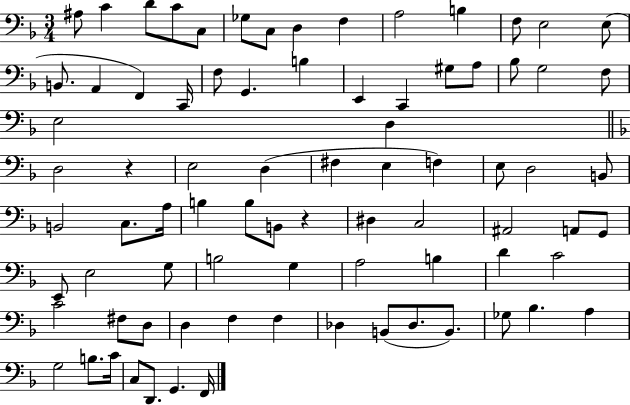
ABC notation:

X:1
T:
M:3/4
L:1/8
K:F clef=bass
^A, C2 D C C, | _G, C, D,2 F,2 | A,4 =B,2 | F, E,4 (E, |
=B,,3/2 A,,2 F,,2) C,,/2 | F, G,,3 =B,2 | E,,2 C,,2 ^G, A, | B, G,4 F, |
E,4 D,2 ||
K:F clef=bass
D,4 z2 | E,4 (D,2 | ^F,2 E,2 =F,2) | E, D,4 =B,, |
=B,,4 C,3/2 A,/2 | =B,2 =B, =B,, z2 | ^D,2 C,4 | ^A,,4 =A,, G,, |
E,, E,4 G, | =B,4 G,2 | A,4 =B,2 | D2 C4 |
C4 ^F, D, | D,2 F,2 F,2 | _D,2 (=B,, _D,3/2 =B,,3/2) | _G, B,3 A,2 |
G,4 =B,3/2 C/2 | C, D,,3/2 G,,3 F,,/2 |]